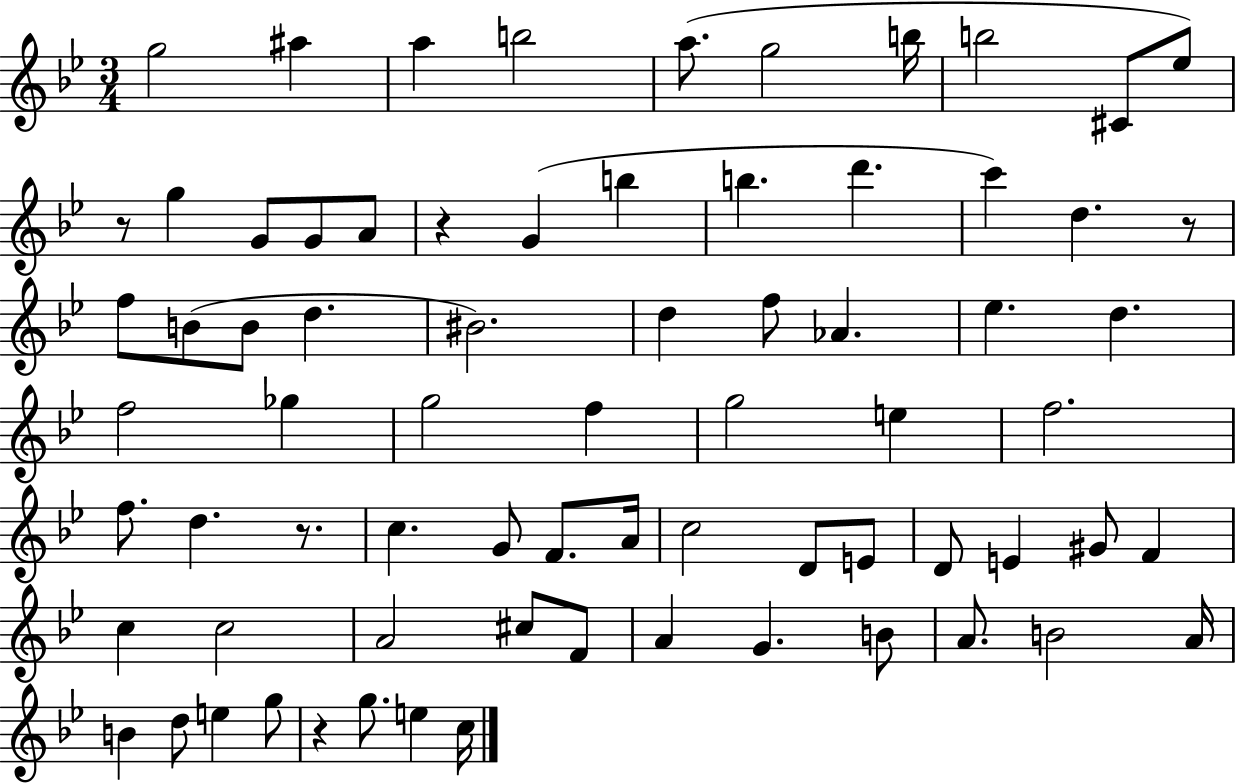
{
  \clef treble
  \numericTimeSignature
  \time 3/4
  \key bes \major
  g''2 ais''4 | a''4 b''2 | a''8.( g''2 b''16 | b''2 cis'8 ees''8) | \break r8 g''4 g'8 g'8 a'8 | r4 g'4( b''4 | b''4. d'''4. | c'''4) d''4. r8 | \break f''8 b'8( b'8 d''4. | bis'2.) | d''4 f''8 aes'4. | ees''4. d''4. | \break f''2 ges''4 | g''2 f''4 | g''2 e''4 | f''2. | \break f''8. d''4. r8. | c''4. g'8 f'8. a'16 | c''2 d'8 e'8 | d'8 e'4 gis'8 f'4 | \break c''4 c''2 | a'2 cis''8 f'8 | a'4 g'4. b'8 | a'8. b'2 a'16 | \break b'4 d''8 e''4 g''8 | r4 g''8. e''4 c''16 | \bar "|."
}